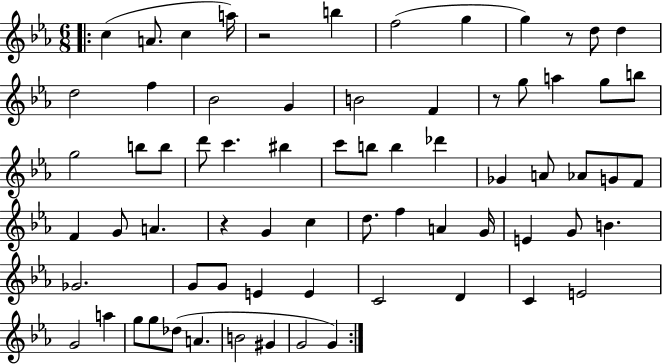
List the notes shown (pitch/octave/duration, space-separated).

C5/q A4/e. C5/q A5/s R/h B5/q F5/h G5/q G5/q R/e D5/e D5/q D5/h F5/q Bb4/h G4/q B4/h F4/q R/e G5/e A5/q G5/e B5/e G5/h B5/e B5/e D6/e C6/q. B#5/q C6/e B5/e B5/q Db6/q Gb4/q A4/e Ab4/e G4/e F4/e F4/q G4/e A4/q. R/q G4/q C5/q D5/e. F5/q A4/q G4/s E4/q G4/e B4/q. Gb4/h. G4/e G4/e E4/q E4/q C4/h D4/q C4/q E4/h G4/h A5/q G5/e G5/e Db5/e A4/q. B4/h G#4/q G4/h G4/q